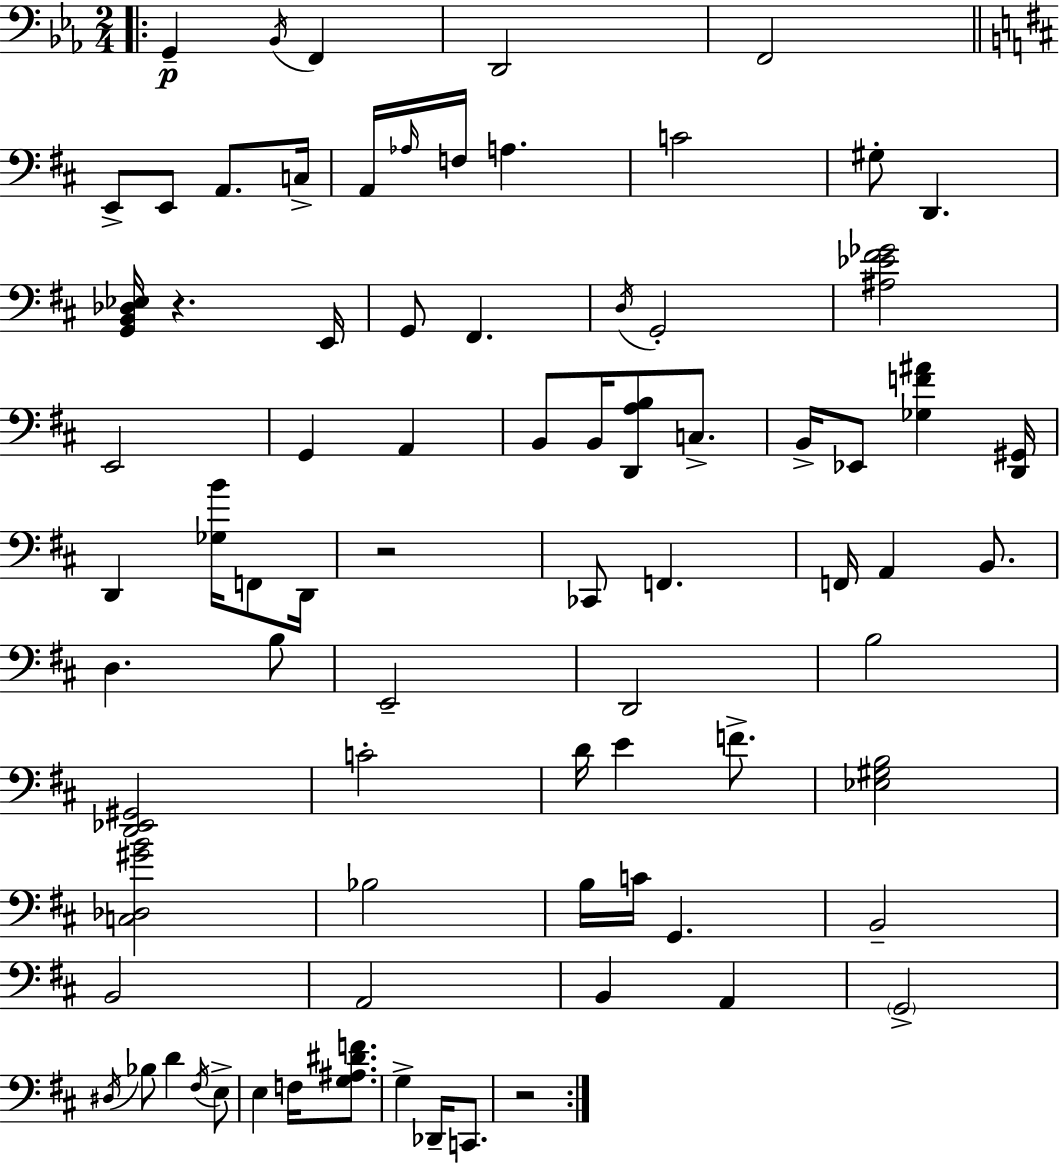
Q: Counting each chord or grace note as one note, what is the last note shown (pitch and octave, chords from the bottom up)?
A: C2